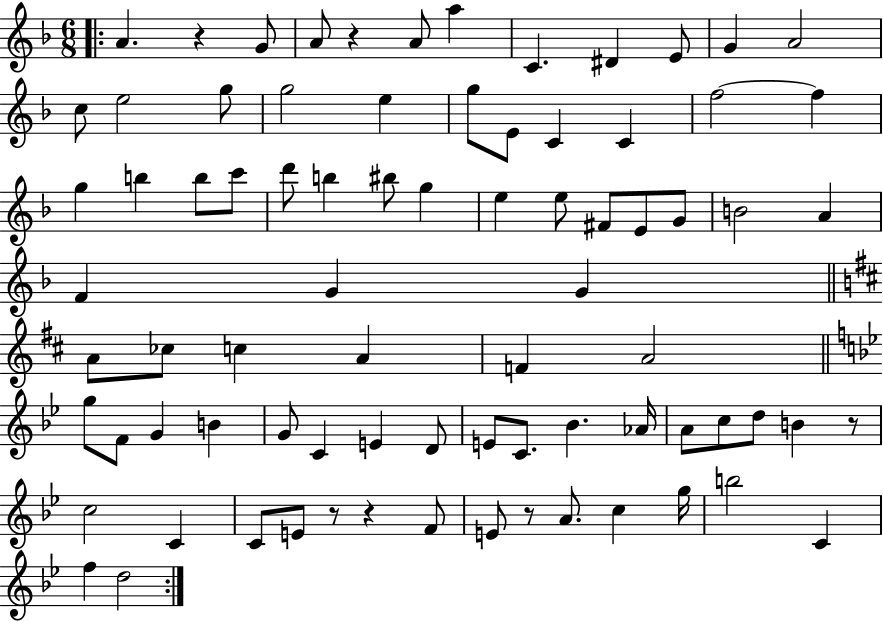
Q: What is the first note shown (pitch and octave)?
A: A4